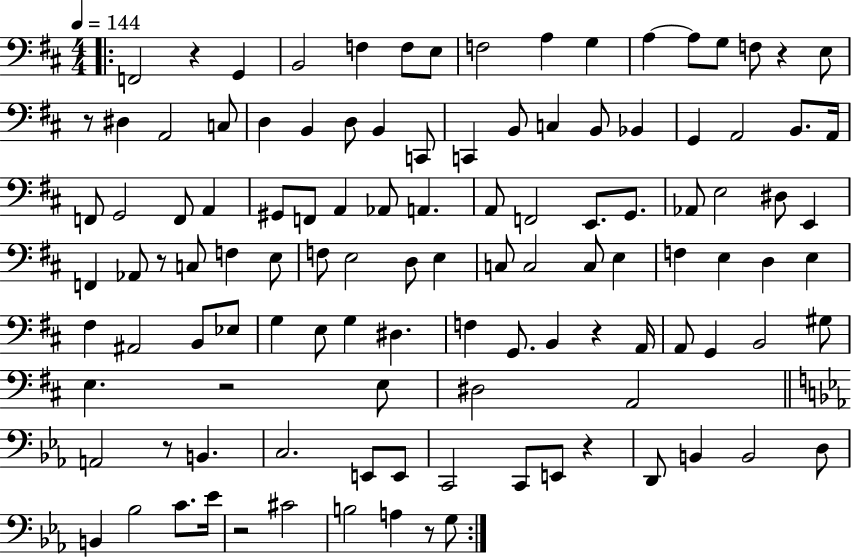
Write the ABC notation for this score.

X:1
T:
M:4/4
L:1/8
Q:1/4=144
K:D clef=bass
|: =F,,4 z2 G,,2 | B,,4 =F,2 =F, E, | =F,4 A,2 G,2 | A,2- A, G, =F, z2 E, |
z ^D,2 A,,4 =C, | D,2 B,,2 D, B,,2 =C,, | =C,,2 B,, =C,2 B,, _B,,2 | G,,2 A,,4 B,,3/2 A,,/2 |
=F,, G,,4 =F,, A,,2 | ^G,, =F,, A,,2 _A,, =A,,3 | A,, =F,,4 E,,3/2 G,,3/2 | _A,, E,4 ^D, E,,2 |
=F,,2 _A,, z =C, =F,2 E, | =F, E,4 D, E,2 | =C, =C,4 =C, E,2 | =F,2 E,2 D,2 E,2 |
F,2 ^A,,4 B,, _E, | G,2 E, G,2 ^D,3 | =F,2 G,,3/2 B,,2 z2 A,,/2 | A,, G,,2 B,,4 ^G, |
E,3 z4 E, | ^D,4 A,,4 ||
K:Cm clef=bass
=A,,4 z =B,,3 | C,6 =E,, =E,, | C,,4 C,, =E,, z2 | D,, =B,,2 =B,,4 D, |
=B,,2 _B,4 C3/2 E/2 | z4 ^C4 | =B,4 =A,2 z G, :|